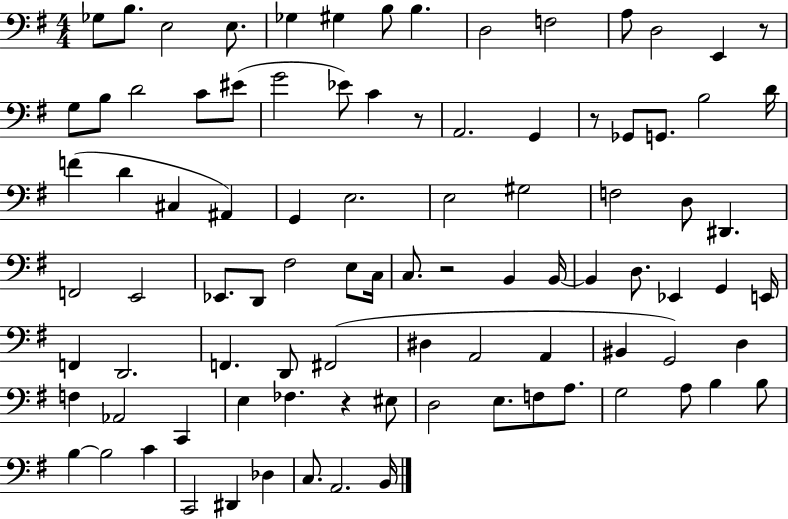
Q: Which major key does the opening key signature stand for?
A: G major